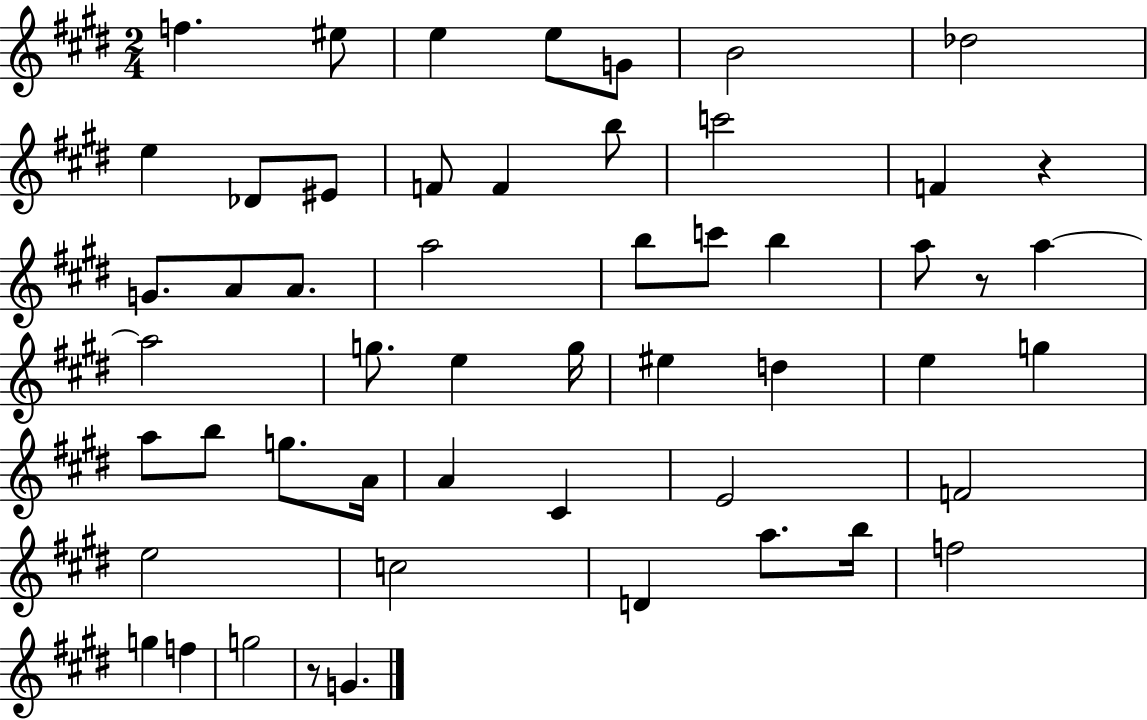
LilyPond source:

{
  \clef treble
  \numericTimeSignature
  \time 2/4
  \key e \major
  f''4. eis''8 | e''4 e''8 g'8 | b'2 | des''2 | \break e''4 des'8 eis'8 | f'8 f'4 b''8 | c'''2 | f'4 r4 | \break g'8. a'8 a'8. | a''2 | b''8 c'''8 b''4 | a''8 r8 a''4~ | \break a''2 | g''8. e''4 g''16 | eis''4 d''4 | e''4 g''4 | \break a''8 b''8 g''8. a'16 | a'4 cis'4 | e'2 | f'2 | \break e''2 | c''2 | d'4 a''8. b''16 | f''2 | \break g''4 f''4 | g''2 | r8 g'4. | \bar "|."
}